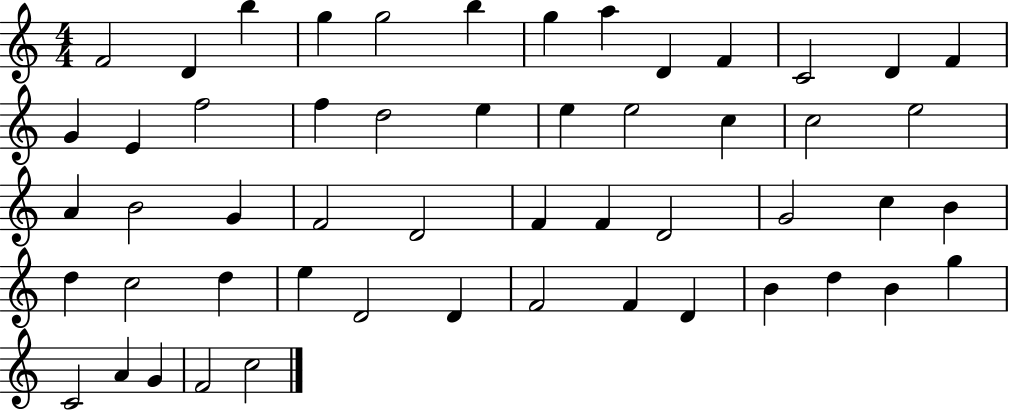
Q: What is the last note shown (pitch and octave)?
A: C5